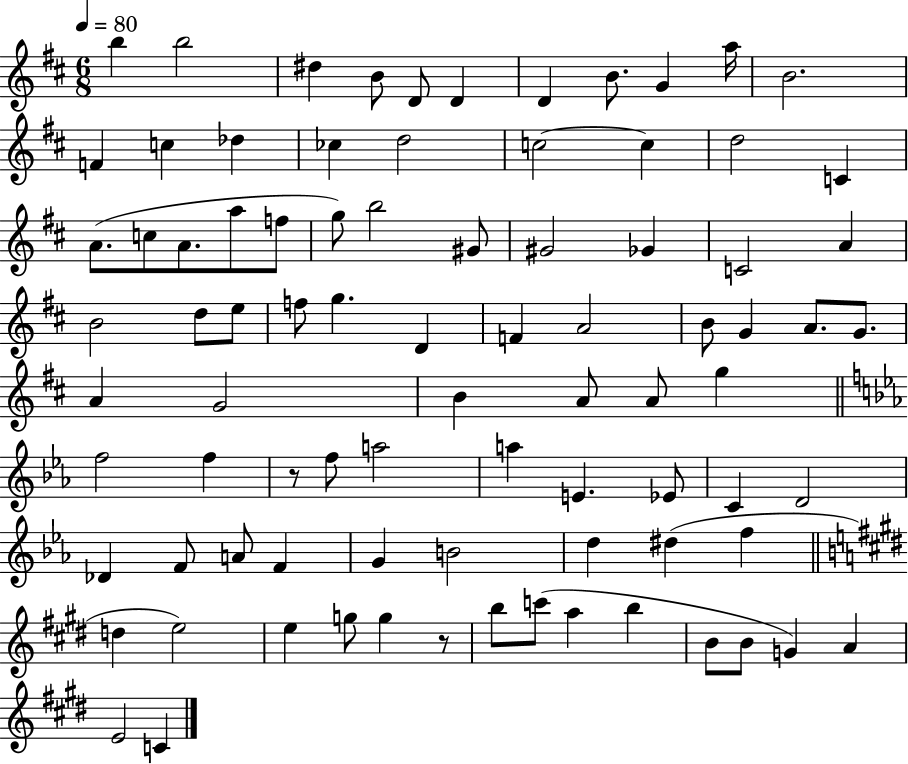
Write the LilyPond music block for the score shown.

{
  \clef treble
  \numericTimeSignature
  \time 6/8
  \key d \major
  \tempo 4 = 80
  b''4 b''2 | dis''4 b'8 d'8 d'4 | d'4 b'8. g'4 a''16 | b'2. | \break f'4 c''4 des''4 | ces''4 d''2 | c''2~ c''4 | d''2 c'4 | \break a'8.( c''8 a'8. a''8 f''8 | g''8) b''2 gis'8 | gis'2 ges'4 | c'2 a'4 | \break b'2 d''8 e''8 | f''8 g''4. d'4 | f'4 a'2 | b'8 g'4 a'8. g'8. | \break a'4 g'2 | b'4 a'8 a'8 g''4 | \bar "||" \break \key ees \major f''2 f''4 | r8 f''8 a''2 | a''4 e'4. ees'8 | c'4 d'2 | \break des'4 f'8 a'8 f'4 | g'4 b'2 | d''4 dis''4( f''4 | \bar "||" \break \key e \major d''4 e''2) | e''4 g''8 g''4 r8 | b''8 c'''8( a''4 b''4 | b'8 b'8 g'4) a'4 | \break e'2 c'4 | \bar "|."
}